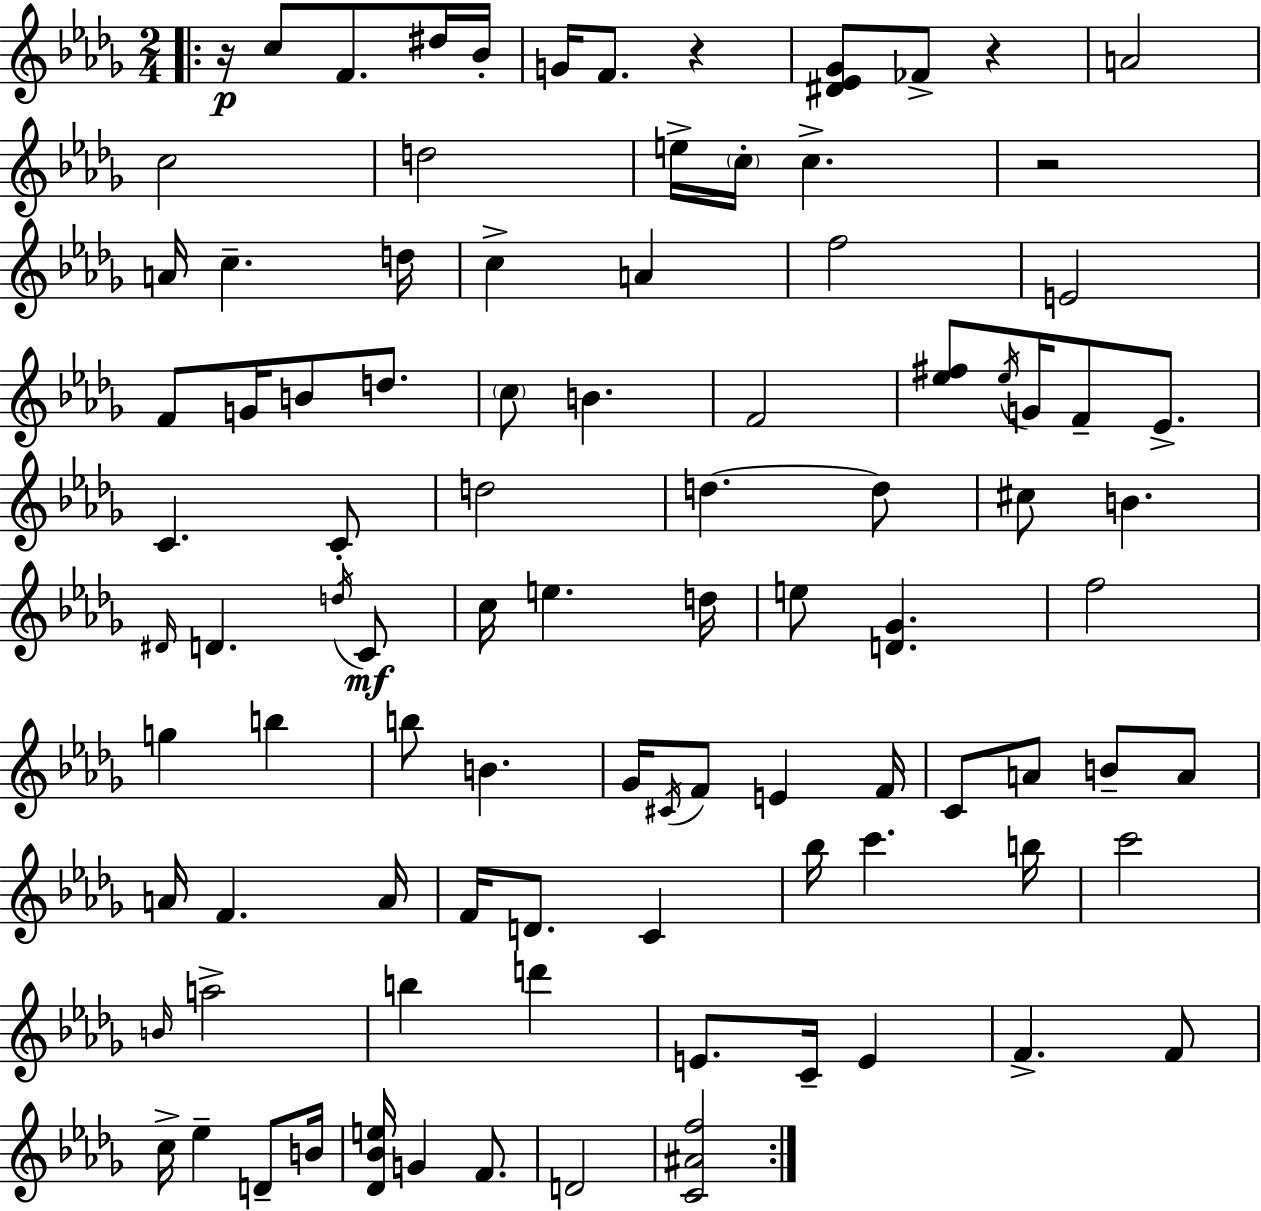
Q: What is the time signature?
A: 2/4